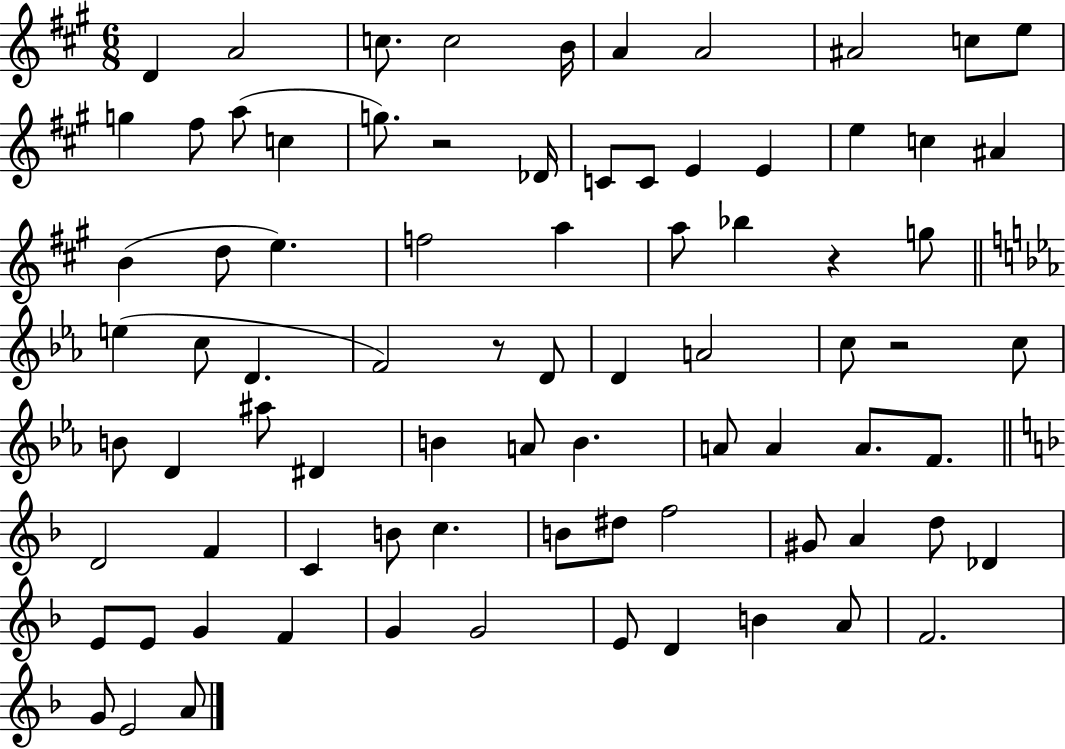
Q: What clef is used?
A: treble